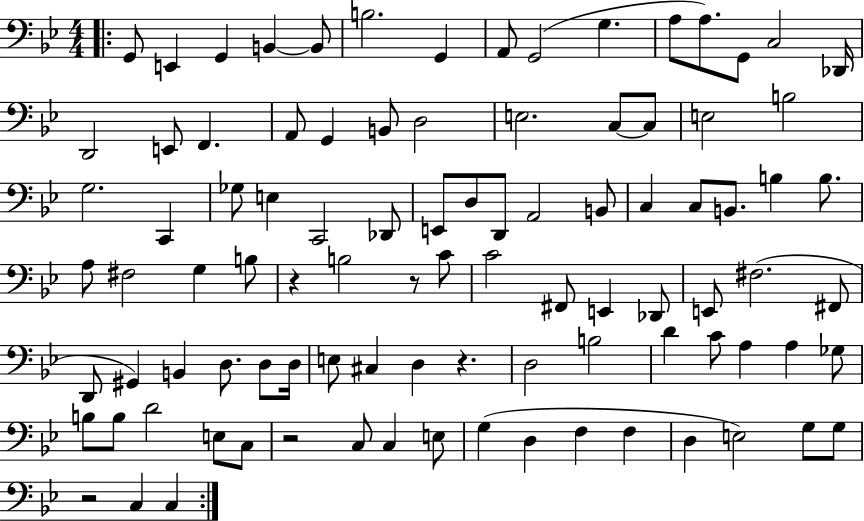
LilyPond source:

{
  \clef bass
  \numericTimeSignature
  \time 4/4
  \key bes \major
  \repeat volta 2 { \bar ".|:" g,8 e,4 g,4 b,4~ b,8 | b2. g,4 | a,8 g,2( g4. | a8 a8.) g,8 c2 des,16 | \break d,2 e,8 f,4. | a,8 g,4 b,8 d2 | e2. c8~ c8 | e2 b2 | \break g2. c,4 | ges8 e4 c,2 des,8 | e,8 d8 d,8 a,2 b,8 | c4 c8 b,8. b4 b8. | \break a8 fis2 g4 b8 | r4 b2 r8 c'8 | c'2 fis,8 e,4 des,8 | e,8 fis2.( fis,8 | \break d,8 gis,4) b,4 d8. d8 d16 | e8 cis4 d4 r4. | d2 b2 | d'4 c'8 a4 a4 ges8 | \break b8 b8 d'2 e8 c8 | r2 c8 c4 e8 | g4( d4 f4 f4 | d4 e2) g8 g8 | \break r2 c4 c4 | }
}